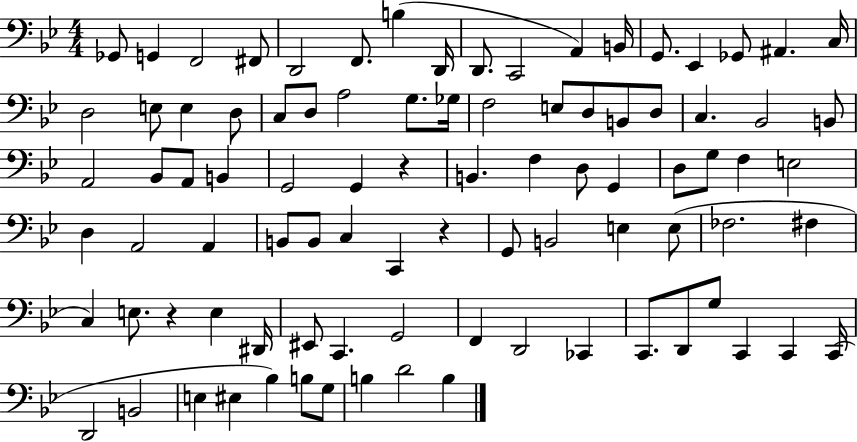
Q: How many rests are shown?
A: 3